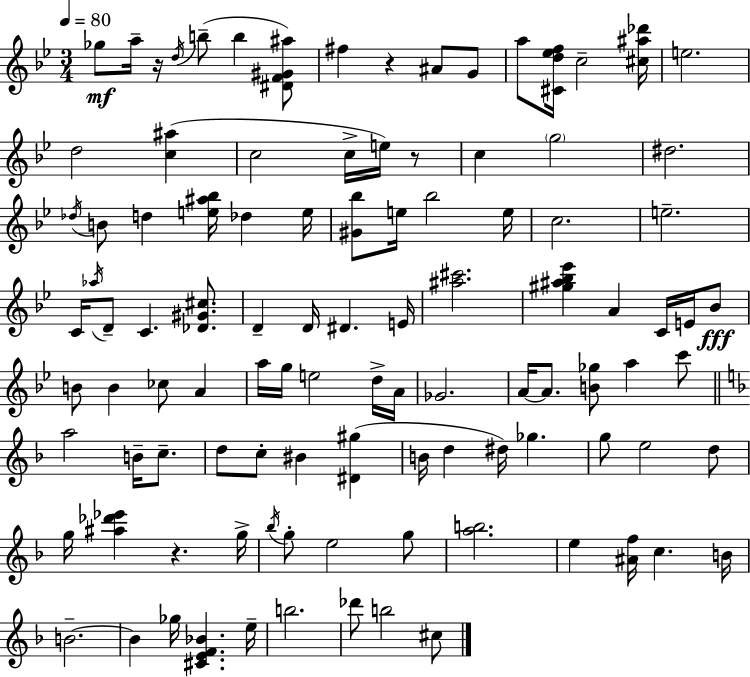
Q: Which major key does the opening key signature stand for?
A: Bb major